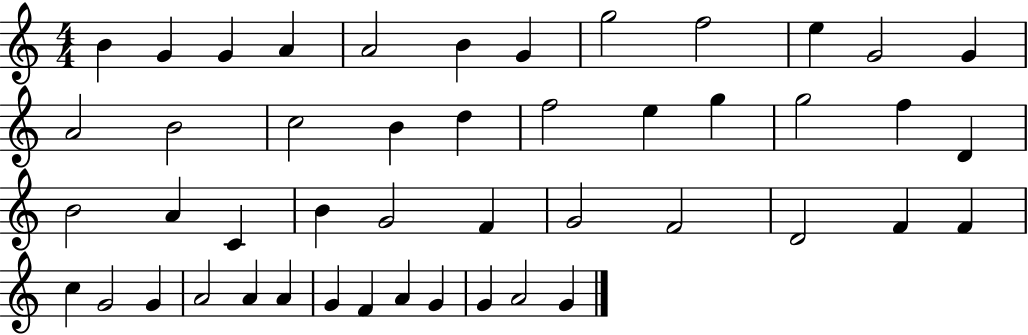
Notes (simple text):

B4/q G4/q G4/q A4/q A4/h B4/q G4/q G5/h F5/h E5/q G4/h G4/q A4/h B4/h C5/h B4/q D5/q F5/h E5/q G5/q G5/h F5/q D4/q B4/h A4/q C4/q B4/q G4/h F4/q G4/h F4/h D4/h F4/q F4/q C5/q G4/h G4/q A4/h A4/q A4/q G4/q F4/q A4/q G4/q G4/q A4/h G4/q